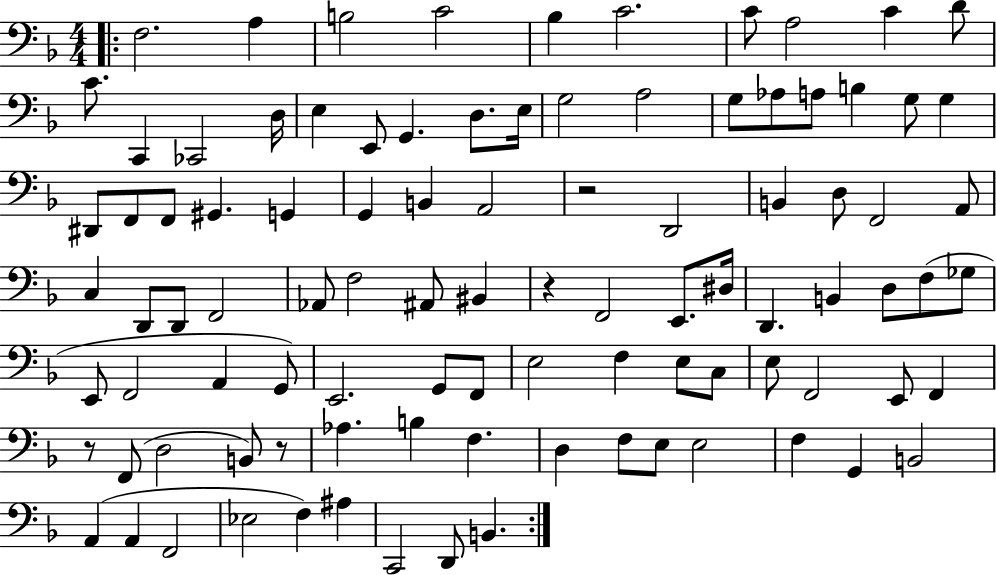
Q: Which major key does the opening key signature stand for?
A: F major